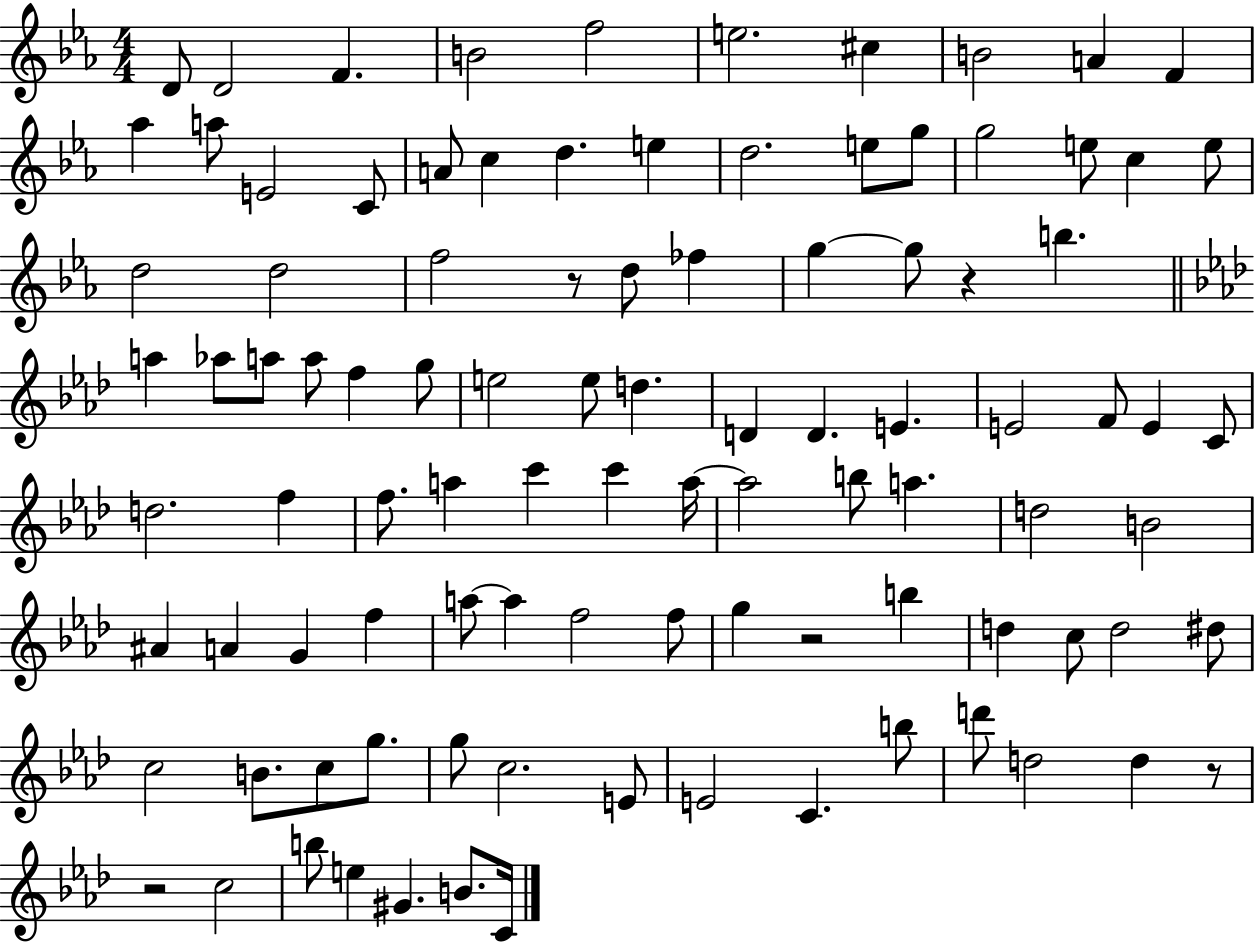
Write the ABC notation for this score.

X:1
T:
M:4/4
L:1/8
K:Eb
D D4 F3 | =B4 f4 | =e6 ^c2 | =B4 =A2 F2 |
a2 =a =E4 C | =A c2 d3 =e2 | d6 =e g | g4 =e c2 =e |
d4 d4 | f4 z d _f2 | g2- g z2 =b3 ||
K:Ab
=a2 _a =a =a f2 g | =e4 =e =d3 | =D2 =D3 =E3 | =E4 F =E2 C |
=d6 f2 | f3/2 =a2 c'2 c'2 =a/2- | =a4 =b =a3 | =d4 =B4 |
^A2 =A2 G2 f2 | =a- =a2 f4 f | g2 z4 =b2 | =d2 c =d4 ^d |
c4 =B3/2 c g3/2 | g c6 =E | =E4 C3 =b | =d' =d4 =d2 z |
z4 c4 | =b =e2 ^G3 =B3/2 C/2 |]